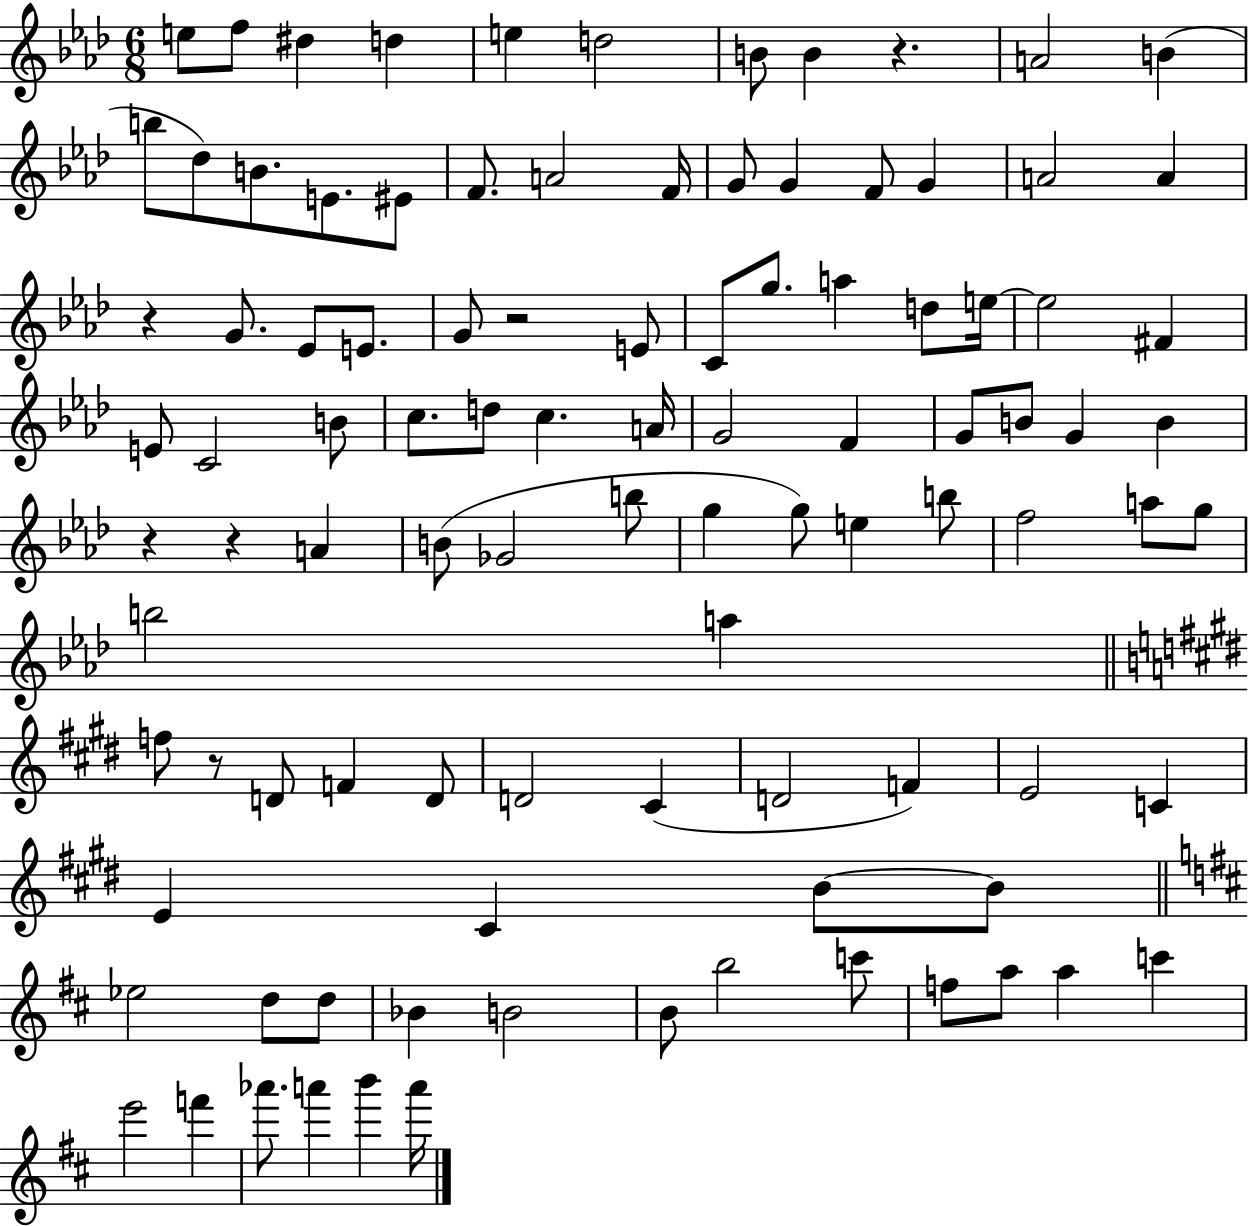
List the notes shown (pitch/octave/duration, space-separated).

E5/e F5/e D#5/q D5/q E5/q D5/h B4/e B4/q R/q. A4/h B4/q B5/e Db5/e B4/e. E4/e. E#4/e F4/e. A4/h F4/s G4/e G4/q F4/e G4/q A4/h A4/q R/q G4/e. Eb4/e E4/e. G4/e R/h E4/e C4/e G5/e. A5/q D5/e E5/s E5/h F#4/q E4/e C4/h B4/e C5/e. D5/e C5/q. A4/s G4/h F4/q G4/e B4/e G4/q B4/q R/q R/q A4/q B4/e Gb4/h B5/e G5/q G5/e E5/q B5/e F5/h A5/e G5/e B5/h A5/q F5/e R/e D4/e F4/q D4/e D4/h C#4/q D4/h F4/q E4/h C4/q E4/q C#4/q B4/e B4/e Eb5/h D5/e D5/e Bb4/q B4/h B4/e B5/h C6/e F5/e A5/e A5/q C6/q E6/h F6/q Ab6/e. A6/q B6/q A6/s